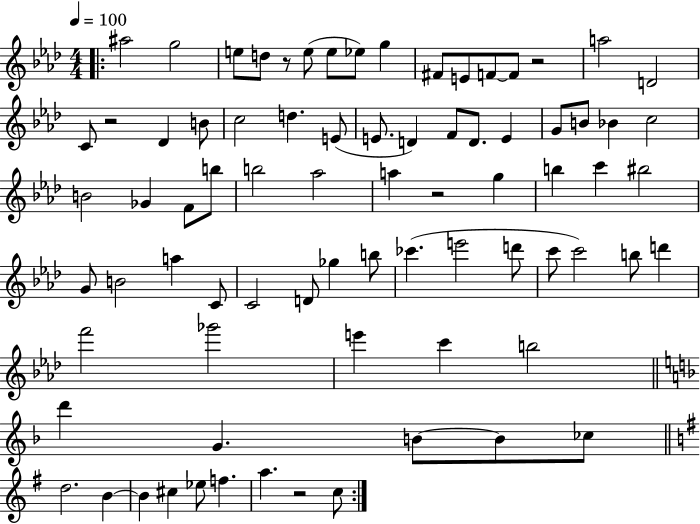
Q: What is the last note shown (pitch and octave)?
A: C5